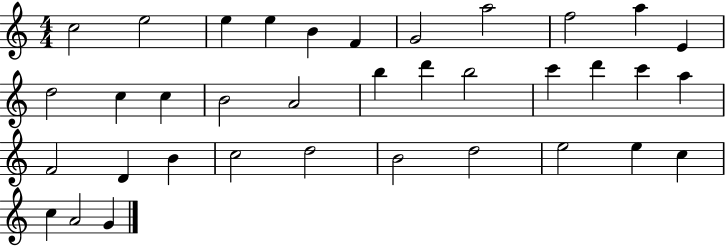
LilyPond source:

{
  \clef treble
  \numericTimeSignature
  \time 4/4
  \key c \major
  c''2 e''2 | e''4 e''4 b'4 f'4 | g'2 a''2 | f''2 a''4 e'4 | \break d''2 c''4 c''4 | b'2 a'2 | b''4 d'''4 b''2 | c'''4 d'''4 c'''4 a''4 | \break f'2 d'4 b'4 | c''2 d''2 | b'2 d''2 | e''2 e''4 c''4 | \break c''4 a'2 g'4 | \bar "|."
}